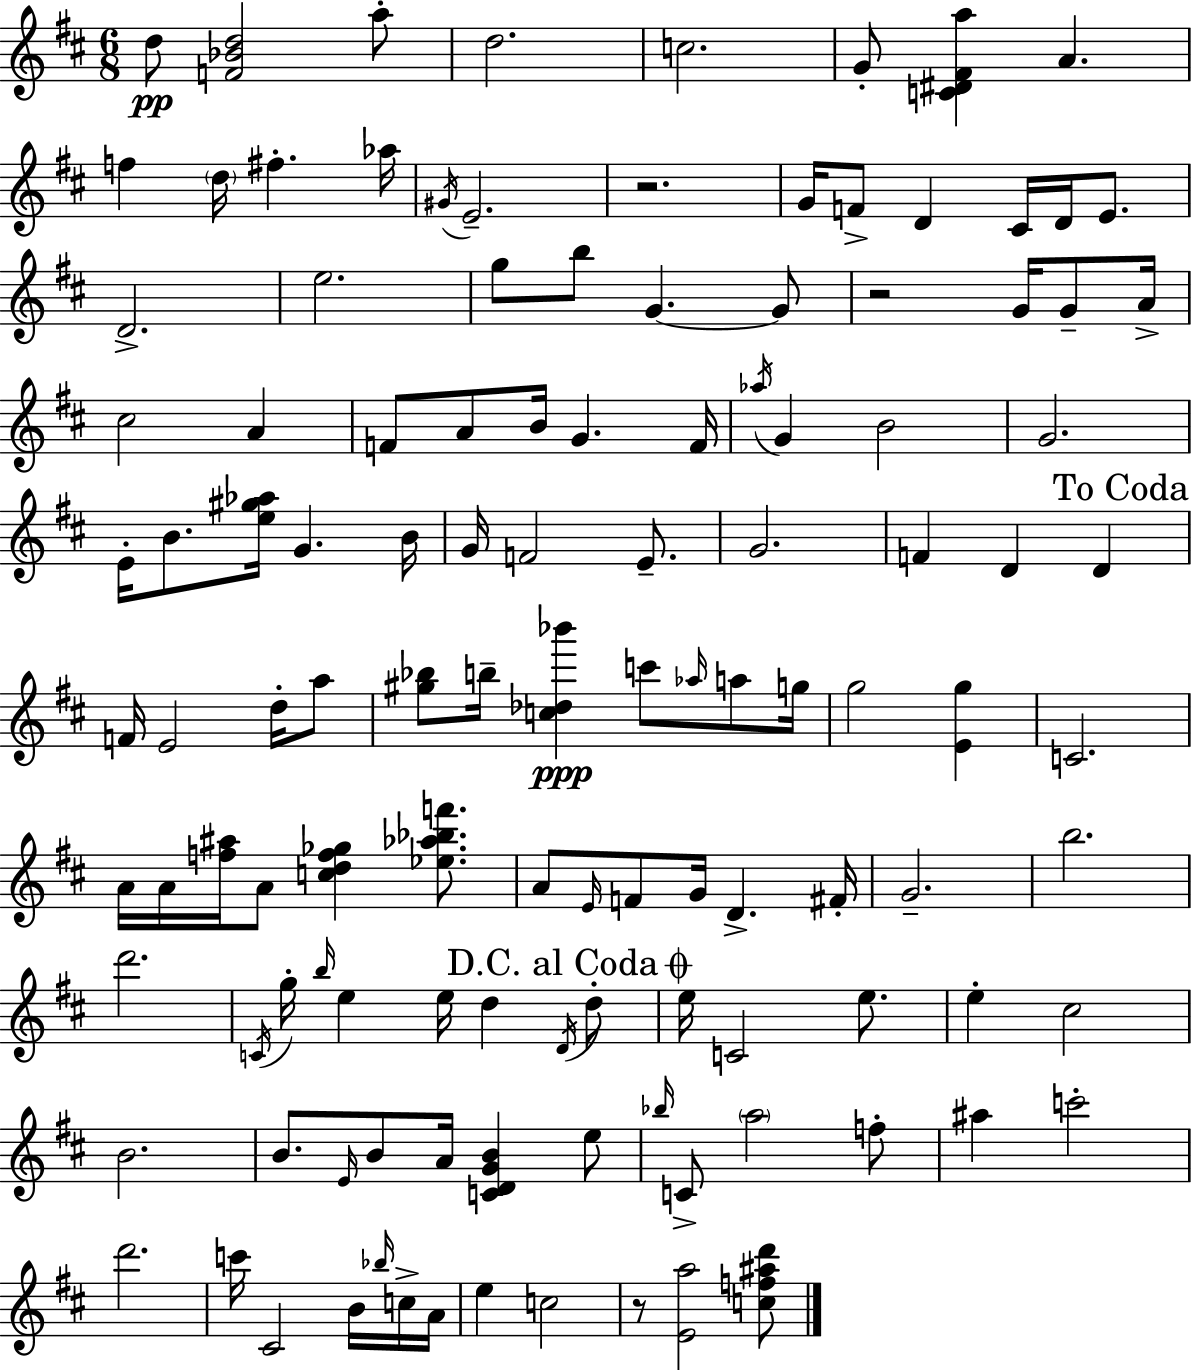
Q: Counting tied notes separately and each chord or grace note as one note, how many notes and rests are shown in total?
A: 121